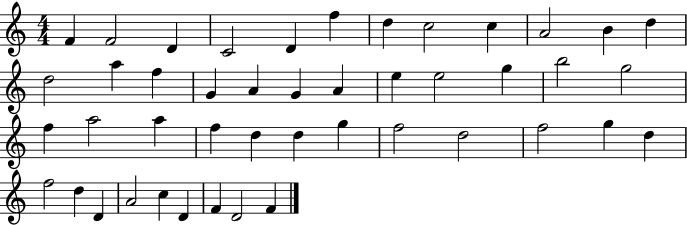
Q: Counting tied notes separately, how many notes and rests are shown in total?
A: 45